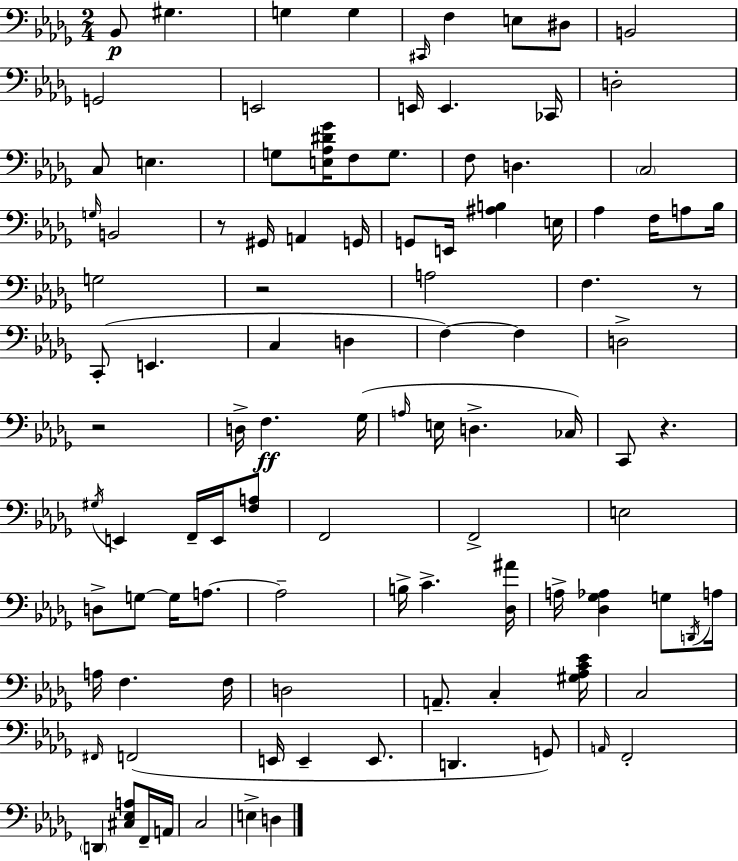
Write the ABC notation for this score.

X:1
T:
M:2/4
L:1/8
K:Bbm clef=bass
!p!B,, ^G,3 | =G,2 =G,2 | {^C,,/2} F,2 =E, ^D, | =B,,4 |
=G,,4 | =E,,4 | =E,,/2 =E,,3 _C,,/2 | .=D,4 |
C, =E,3 | =G, [=E,A,^D_G]/2 F, =G,3/2 | F, =D,3 | C,4 |
{=G,/2} =B,,4 | z ^G,,/2 =A,,2 =G,,/2 | =G,, =E,,/2 [^A,=B,]2 =E,/2 | A,2 F,/2 =A, B,/2 |
=G,4 | z4 | =A,4 | F,3 z |
(.C,, =E,,3 | C,2 =D,2 | F,2-) F,2 | !accent!=D,4 |
z4 | !accent!=D,/2 !ff!F,3 (G,/2 | {=A,/2} =E,/2 !accent!=D,3 _C,/2) | C,, z3 |
{/^G,/2} =E,,2 !tenuto!F,,/2 =E,,/2 [F,=A,] | F,,4 | !accent!F,,4 | =E,4 |
!accent!=D, =G,- =G,/2 =A,3/2- | !tenuto!=A,4 | !accent!=B,/2 !accent!C3 [D,^A]/2 | !accent!=A,/2 [D,G,_A,]2 =G, {/=D,,/2} =A,/2 |
=A,/2 F,3 F,/2 | =D,4 | !tenuto!=A,,3/2 .C,2 [^G,_A,CE]/2 | C,4 |
{^F,,/2} (=F,,4 | =E,,/2 !tenuto!=E,,2 =E,,3/2 | =D,,3 =G,,) | {=A,,/2} .F,,4 |
=D,,2 [^C,E,=A,] !tenuto!F,,/2 =A,,/2 | C,4 | !accent!=E,2 =D,2 |]